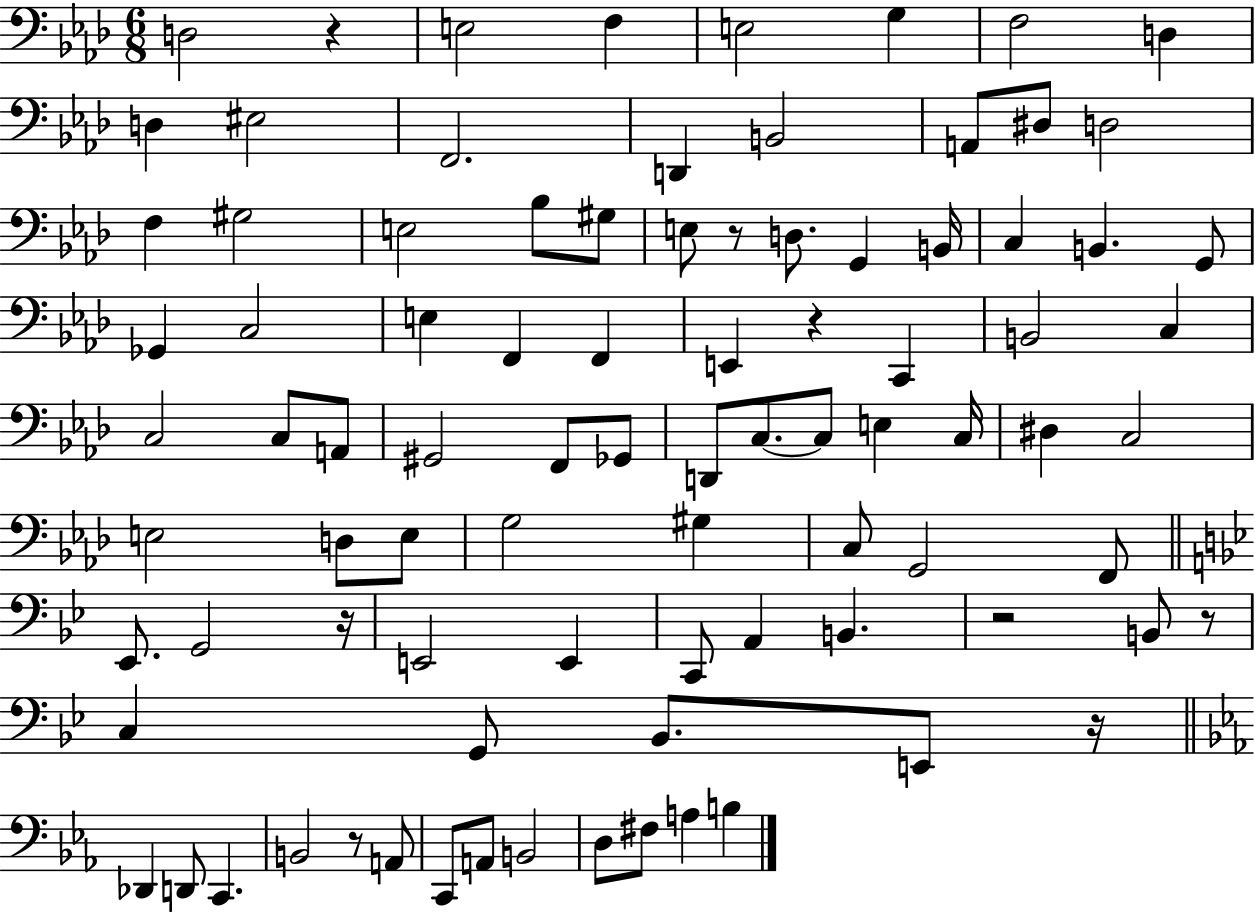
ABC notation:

X:1
T:
M:6/8
L:1/8
K:Ab clef=bass
=D,4 z2 | =E,4 F,2 | =E,4 G,2 | F,4 =D,2 |
=D,2 ^E,4 | F,,6 | =D,,2 =B,,4 | =A,, ^D, =D,4 |
F,2 ^G,4 | =E,4 B, ^G, | =E, z =D,3/2 G,,2 =B,,/2 | C,2 =B,,3 G,, |
_G,,2 C,4 | =E,2 F,,2 F,,2 | =E,,2 z2 C,,2 | =B,,4 C,2 |
C,4 C, =A,, | ^G,,4 F,, _G,, | =D,, C,3/2- C, =E,2 C,/2 | ^D,2 C,4 |
=E,4 =D, =E, | G,4 ^G,2 | C, G,,4 F,, ||
K:Bb clef=bass
E,,3/2 G,,4 z/2 | =E,,4 =E,,2 | C,, A,,2 =B,,3 | z4 =B,, z |
C,2 G,, B,,3/2 =E,, z/2 ||
K:Cm clef=bass
_D,,2 =D,, C,,3 | =B,,4 z =A,, | C,, =A,, =B,,4 | D, ^F, =A,2 =B,2 |]